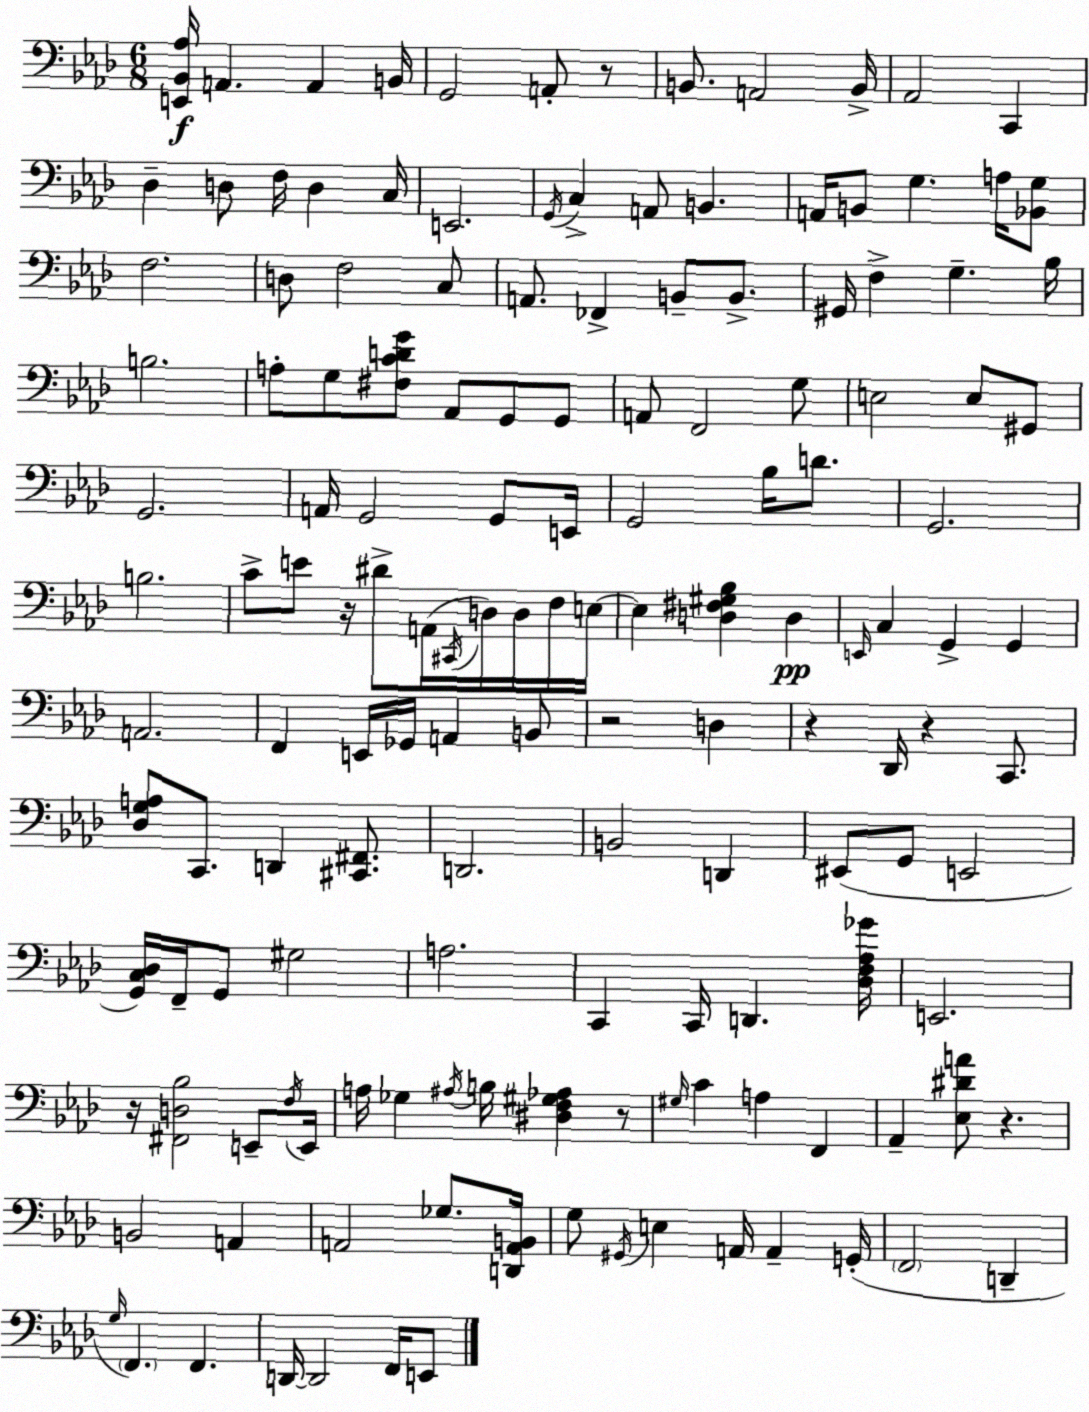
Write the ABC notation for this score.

X:1
T:
M:6/8
L:1/8
K:Fm clef=bass
!f![=E,,B,,A,]/2 =A,,3 =A,,2 =B,,/2 | G,,4 .=A,, z | =B,,3/2 =A,,4 !accent!=B,,/2 | A,,4 C,,2 |
!tenuto!D,2 =D, F,/2 =D,2 C,/2 | =E,,6 | {/G,,/2} !accent!C,2 =A,, =B,,3 | =A,,/2 =B,, G,3 =A,/2 [_B,,G,] |
F,6 | =D, F,4 C, | =A,,3/2 !accent!_F,,2 !tenuto!=B,, !accent!=B,,3/2 | ^G,,/2 !accent!F,2 !tenuto!=G,3 B,/2 |
=B,6 | .=A, G, [^F,C=DG] _A,, G,, G,, | =A,, F,,4 G, | =E,4 =E, ^G,, |
G,,6 | =A,,/2 G,,4 G,, =E,,/2 | G,,4 B,/2 =D3/2 | G,,6 |
=B,6 | !accent!C =E z/2 !accent!^D (=A,,/2 {/^C,,/2} =D,/2) =D,/2 F,/2 =E,/2- | =E,2 [=D,^F,^G,B,]2 !pp!=D,2 | {=E,,/2} C,2 !accent!G,,2 G,,2 |
=A,,6 | F,,2 =E,,/2 _G,,/2 =A,,2 =B,, | z4 =D,2 | z2 D,,/2 z2 C,,3/2 |
[D,G,=A,] C,,3/2 =D,,2 [^C,,^F,,]3/2 | =D,,6 | =B,,4 =D,,2 | (^E,, G,, =E,,4 |
[G,,C,D,]/2) !tenuto!F,,/2 G,, ^G,4 | =A,6 | C,,2 C,,/2 =D,,3 [_D,F,A,_G]/2 | =E,,6 |
z/2 [^F,,=D,B,]4 !tenuto!=E,, {/=F,/2} =E,,/2 | =A,/2 _G,2 {/^A,/2} =B,/2 [^D,F,^G,_A,]2 z | {^G,/2} C2 =A,2 F,,2 | !tenuto!A,,2 [E,^D=A] z3 |
=B,,4 =A,,2 | =A,,4 _G,3/2 [=D,,=A,,=B,,]/2 | G, {/^G,,/2} =E,2 =A,,/2 !tenuto!=A,,2 (.=G,,/2 | F,,4 !tenuto!=D,,2 |
{G,/2} F,,3) F,,3 | =D,,/2- =D,,4 F,,/2 =E,, |]